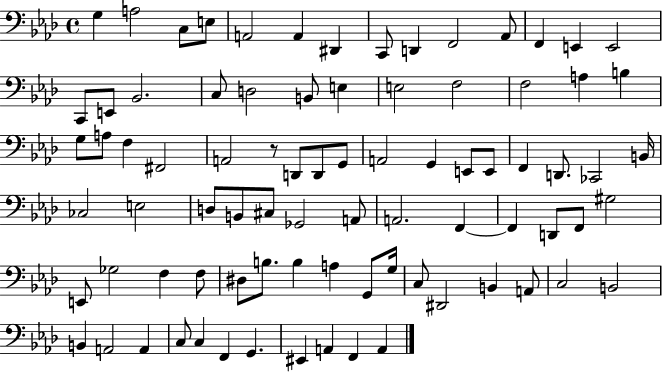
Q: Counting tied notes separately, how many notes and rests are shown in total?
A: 83